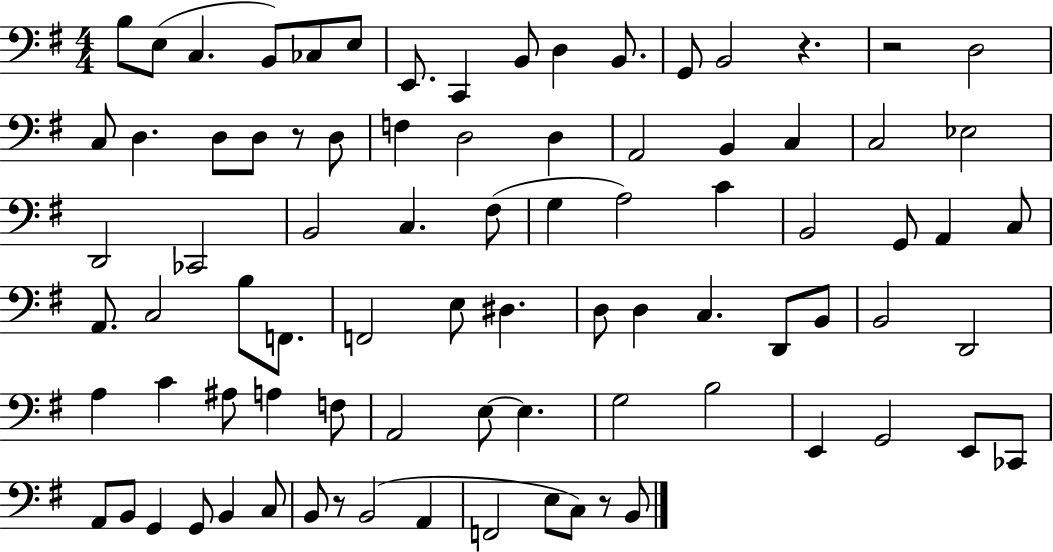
X:1
T:
M:4/4
L:1/8
K:G clef=bass
B, (E, C,3 B,,) _C, E, | E,,3/2 C,,2 B,, D,2 B,,3/2 | G,, B,,4 z3 | z4 D,4 |
C, D,3 D, D, z D, | =F,2 D,4 D,2 | A,,4 B,,2 C,2 | C,4 _E,4 |
D,,4 _C,,4 | B,,4 C,3 (F, | G,2 A,4) C2 | B,,4 G,, A,,2 C, |
A,,3/2 C,4 B, =F,,3/2 | =F,,4 E, ^D,3 | D, D,2 C,3 D,, B,, | B,,4 D,,4 |
A,2 C2 ^A, =A,2 =F, | A,,4 E,- E,3 | G,4 B,4 | E,,2 G,,4 E,, _C,, |
A,, B,, G,,2 G,, B,,2 C, | B,, z (B,,4 A,,2 | =F,,4 E, C,) z B,, |]